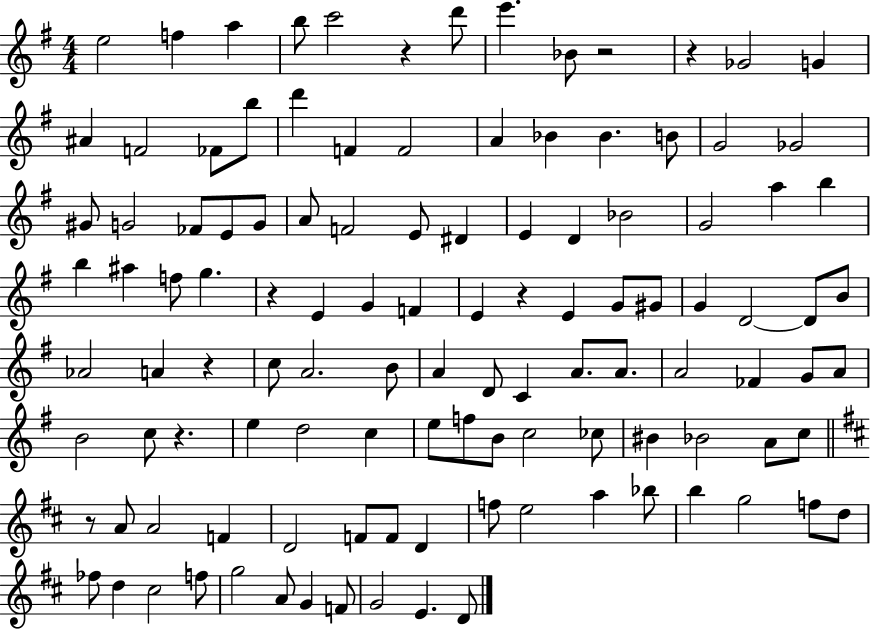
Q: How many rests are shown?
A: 8